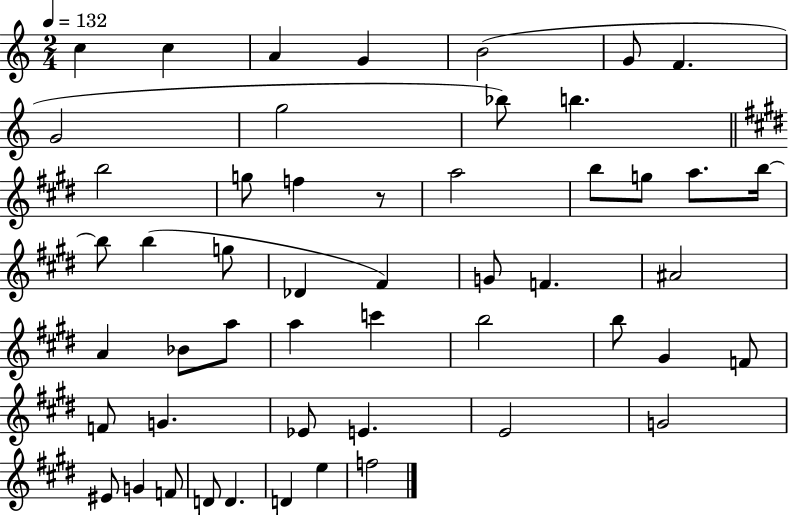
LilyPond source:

{
  \clef treble
  \numericTimeSignature
  \time 2/4
  \key c \major
  \tempo 4 = 132
  c''4 c''4 | a'4 g'4 | b'2( | g'8 f'4. | \break g'2 | g''2 | bes''8) b''4. | \bar "||" \break \key e \major b''2 | g''8 f''4 r8 | a''2 | b''8 g''8 a''8. b''16~ | \break b''8 b''4( g''8 | des'4 fis'4) | g'8 f'4. | ais'2 | \break a'4 bes'8 a''8 | a''4 c'''4 | b''2 | b''8 gis'4 f'8 | \break f'8 g'4. | ees'8 e'4. | e'2 | g'2 | \break eis'8 g'4 f'8 | d'8 d'4. | d'4 e''4 | f''2 | \break \bar "|."
}